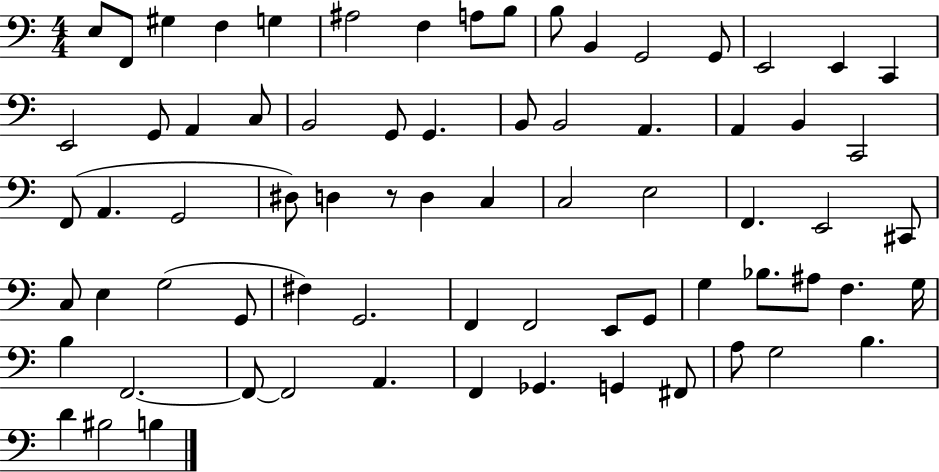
{
  \clef bass
  \numericTimeSignature
  \time 4/4
  \key c \major
  e8 f,8 gis4 f4 g4 | ais2 f4 a8 b8 | b8 b,4 g,2 g,8 | e,2 e,4 c,4 | \break e,2 g,8 a,4 c8 | b,2 g,8 g,4. | b,8 b,2 a,4. | a,4 b,4 c,2 | \break f,8( a,4. g,2 | dis8) d4 r8 d4 c4 | c2 e2 | f,4. e,2 cis,8 | \break c8 e4 g2( g,8 | fis4) g,2. | f,4 f,2 e,8 g,8 | g4 bes8. ais8 f4. g16 | \break b4 f,2.~ | f,8~ f,2 a,4. | f,4 ges,4. g,4 fis,8 | a8 g2 b4. | \break d'4 bis2 b4 | \bar "|."
}